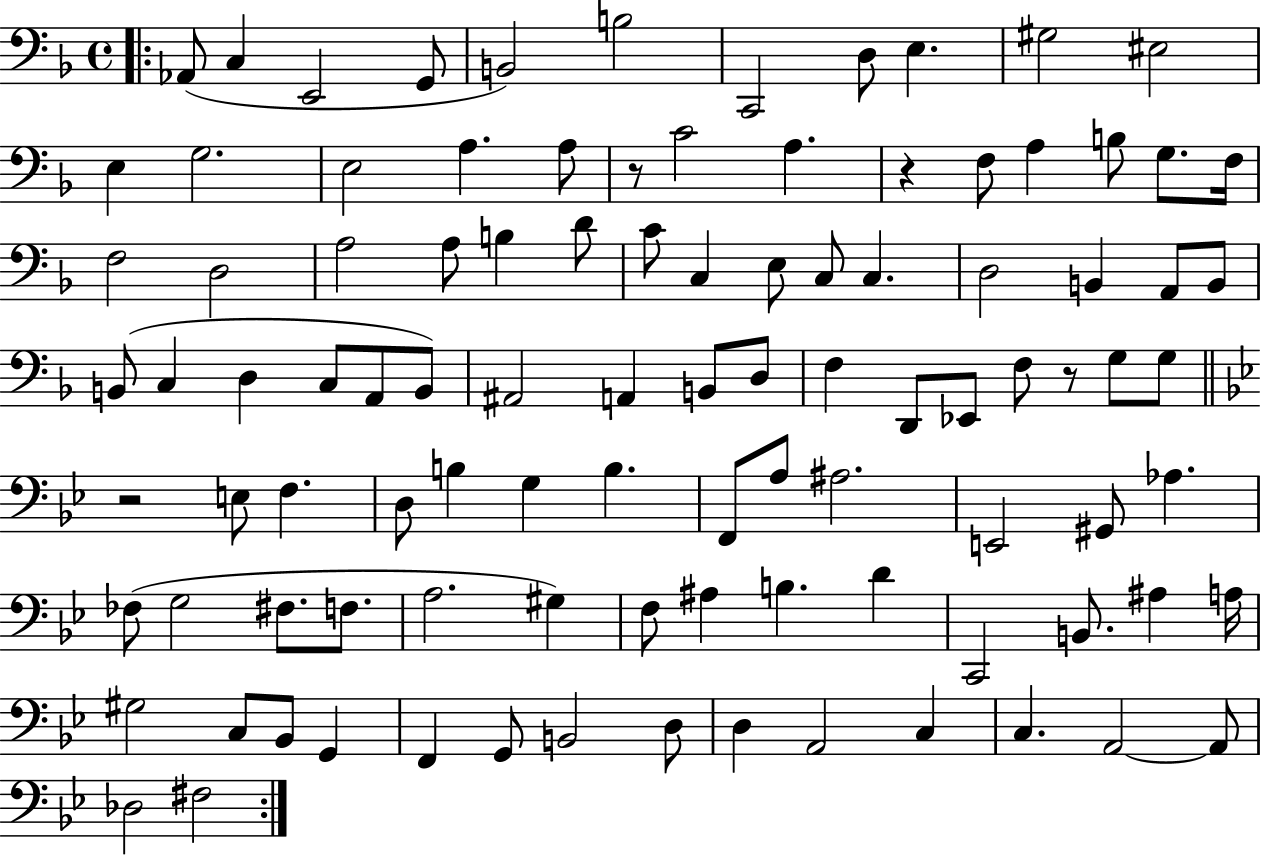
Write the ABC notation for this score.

X:1
T:
M:C
L:1/8
K:F clef=bass
|: (_A,, C,2 E,,4 G,, | =B,,4) =B,4 | C,,4 D, E,3 | ^G,4 ^E,4 |
E,2 G,6 | E,4 A,3 A, | z C4 A,3 | z2 F, A,2 =B, G,3/2 F,/2 |
F,4 D,4 | A,4 A, =B,2 D | C C,2 E, C, C,3 | D,4 =B,,2 A,, =B,, |
(=B,, C,2 D,2 C, A,, =B,,) | ^A,,4 =A,,2 =B,, D, | F,2 D,, _E,, F, z G, G, ||
K:Bb clef=bass
z4 =E, F,3 | D, =B,2 G,2 =B,3 | F,, A, ^A,6 | =E,,4 ^G,, _A,3 |
(_F, G,4 ^F,3/2 =F,3/2 | A,6 ^G,2) | F, ^A,2 =B,3 D2 | C,,4 =B,,3/2 ^A,2 =A,/2 |
^G,4 C, B,, =G,,2 | F,,2 G,, =B,,4 D, | D,2 A,,4 C,2 | C,3 A,,4- A,, |
_D,4 ^F,4 :|